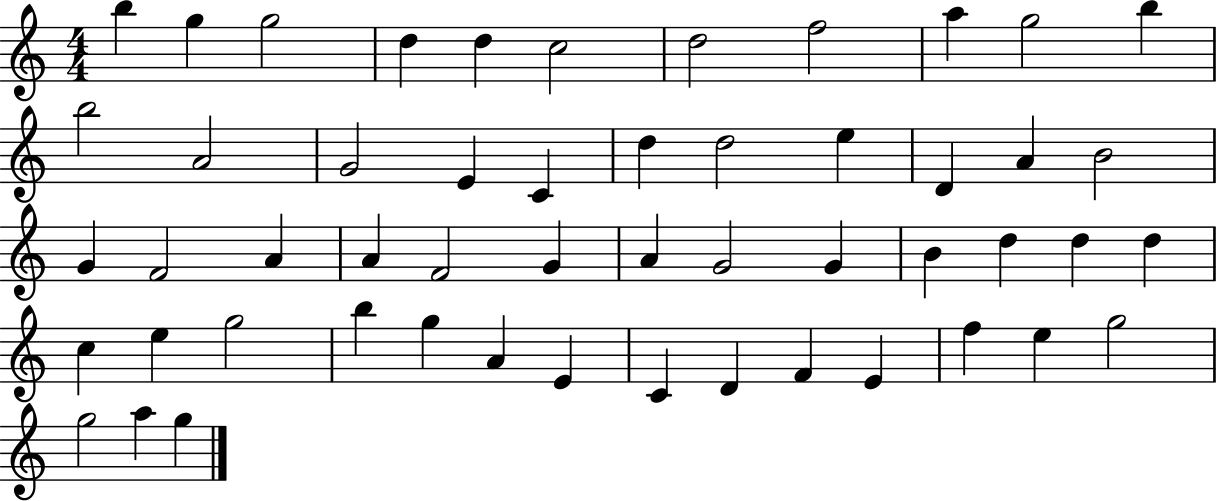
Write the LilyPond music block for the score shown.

{
  \clef treble
  \numericTimeSignature
  \time 4/4
  \key c \major
  b''4 g''4 g''2 | d''4 d''4 c''2 | d''2 f''2 | a''4 g''2 b''4 | \break b''2 a'2 | g'2 e'4 c'4 | d''4 d''2 e''4 | d'4 a'4 b'2 | \break g'4 f'2 a'4 | a'4 f'2 g'4 | a'4 g'2 g'4 | b'4 d''4 d''4 d''4 | \break c''4 e''4 g''2 | b''4 g''4 a'4 e'4 | c'4 d'4 f'4 e'4 | f''4 e''4 g''2 | \break g''2 a''4 g''4 | \bar "|."
}